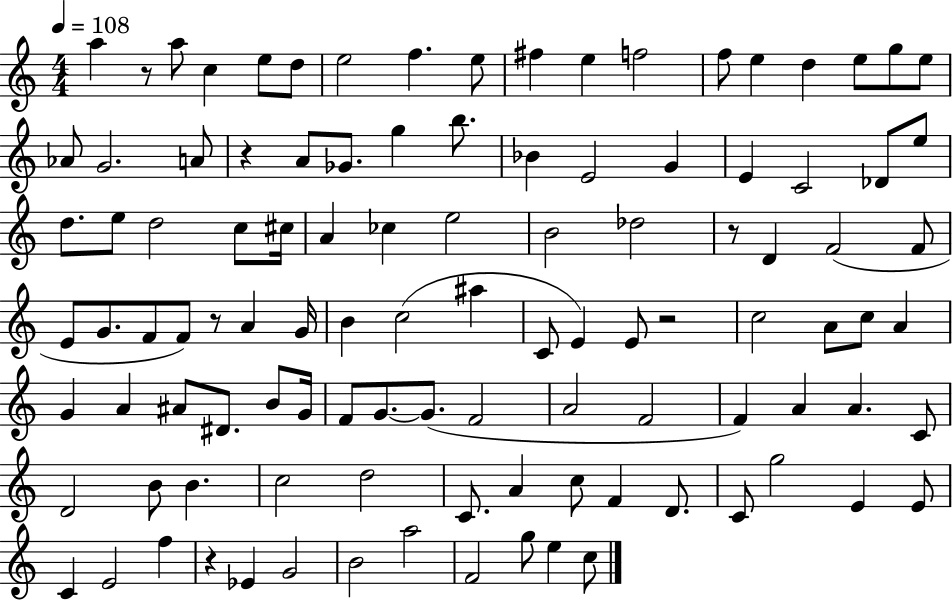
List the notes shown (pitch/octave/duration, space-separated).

A5/q R/e A5/e C5/q E5/e D5/e E5/h F5/q. E5/e F#5/q E5/q F5/h F5/e E5/q D5/q E5/e G5/e E5/e Ab4/e G4/h. A4/e R/q A4/e Gb4/e. G5/q B5/e. Bb4/q E4/h G4/q E4/q C4/h Db4/e E5/e D5/e. E5/e D5/h C5/e C#5/s A4/q Cb5/q E5/h B4/h Db5/h R/e D4/q F4/h F4/e E4/e G4/e. F4/e F4/e R/e A4/q G4/s B4/q C5/h A#5/q C4/e E4/q E4/e R/h C5/h A4/e C5/e A4/q G4/q A4/q A#4/e D#4/e. B4/e G4/s F4/e G4/e. G4/e. F4/h A4/h F4/h F4/q A4/q A4/q. C4/e D4/h B4/e B4/q. C5/h D5/h C4/e. A4/q C5/e F4/q D4/e. C4/e G5/h E4/q E4/e C4/q E4/h F5/q R/q Eb4/q G4/h B4/h A5/h F4/h G5/e E5/q C5/e